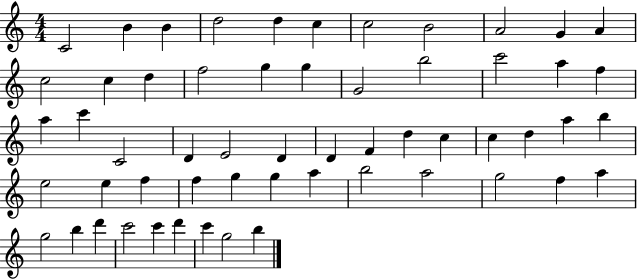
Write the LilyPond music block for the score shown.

{
  \clef treble
  \numericTimeSignature
  \time 4/4
  \key c \major
  c'2 b'4 b'4 | d''2 d''4 c''4 | c''2 b'2 | a'2 g'4 a'4 | \break c''2 c''4 d''4 | f''2 g''4 g''4 | g'2 b''2 | c'''2 a''4 f''4 | \break a''4 c'''4 c'2 | d'4 e'2 d'4 | d'4 f'4 d''4 c''4 | c''4 d''4 a''4 b''4 | \break e''2 e''4 f''4 | f''4 g''4 g''4 a''4 | b''2 a''2 | g''2 f''4 a''4 | \break g''2 b''4 d'''4 | c'''2 c'''4 d'''4 | c'''4 g''2 b''4 | \bar "|."
}